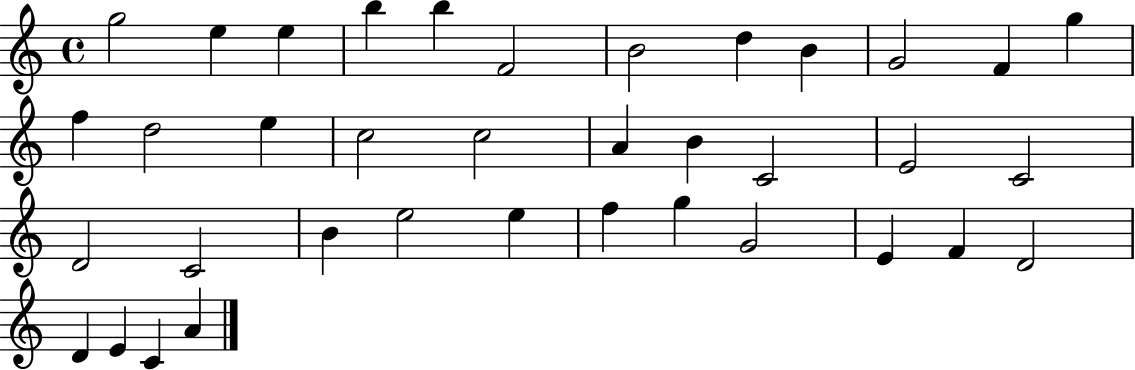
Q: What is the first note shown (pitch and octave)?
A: G5